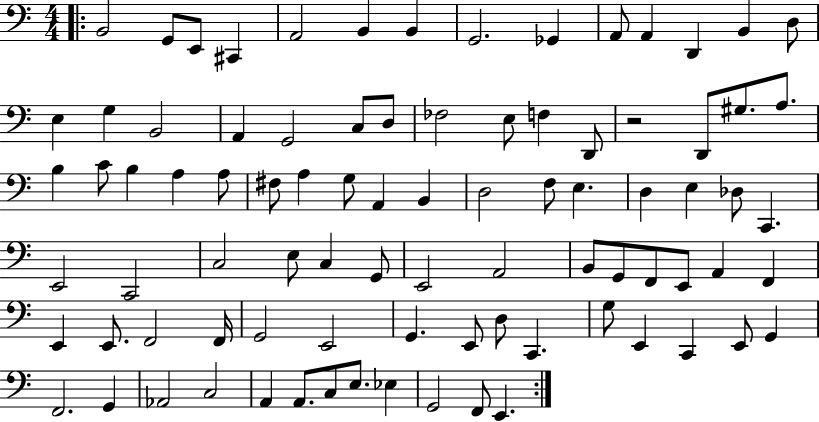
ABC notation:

X:1
T:
M:4/4
L:1/8
K:C clef=bass
|: B,,4 G,, E,, ^C,,2 | A,,4 B,,2 B,,2 | G,,6 _G,,2 | A,, A,,2 D,,2 B,,2 D, |
E,2 G,2 B,,4 | A,,2 G,,4 C, D, | _F,4 E, =F,2 D,, | z4 D,, ^G,3/2 A,3/2 |
B,2 C B,2 A,2 A, | ^F, A,2 G, A,,2 B,,2 | D,4 F, E,3 | D,2 E,2 _D, C,,3 |
E,,4 C,,4 | C,4 E, C,2 G,, | E,,4 A,,4 | B,, G,, F,, E,, A,,2 F,,2 |
E,,2 E,,3/2 F,,4 F,,/2 | G,,4 E,,4 | G,,3 E,, D, C,,3 | G, E,,2 C,,2 E,, G,,2 |
F,,6 G,,2 | _A,,4 C,4 | A,,2 A,,3/2 C, E,3/2 _E,2 | G,,4 F,, E,,3 :|